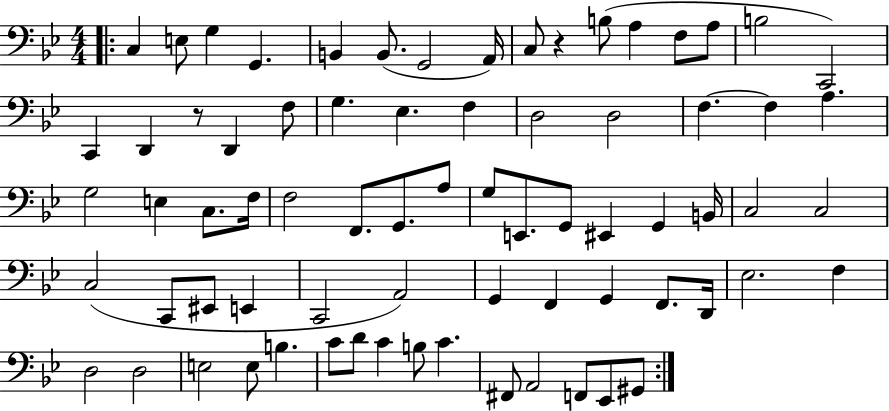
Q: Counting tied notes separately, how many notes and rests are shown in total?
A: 73